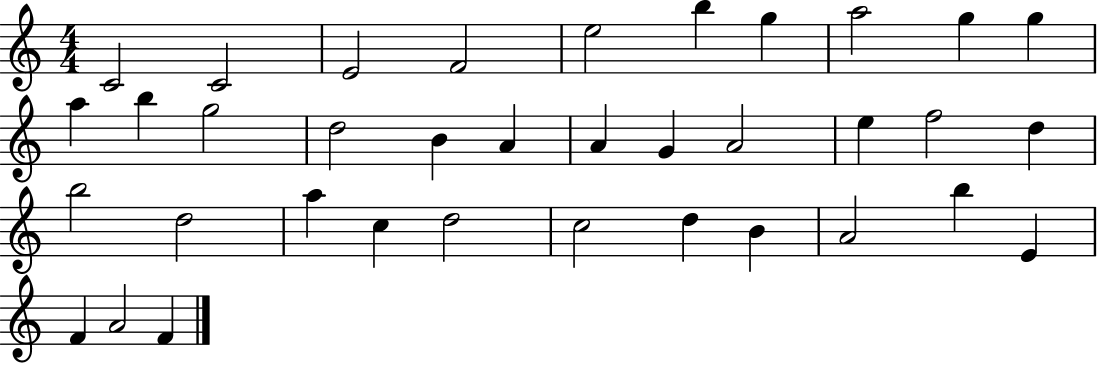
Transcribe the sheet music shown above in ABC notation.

X:1
T:
M:4/4
L:1/8
K:C
C4 C4 | E4 F4 | e4 b2 g2 | a4 g2 g2 |
a2 b2 g4 | d4 B2 A2 | A2 G2 A4 | e2 f4 d2 |
b4 d4 | a2 c2 d4 | c4 d2 B2 | A4 b2 E2 |
F2 A4 F2 |]